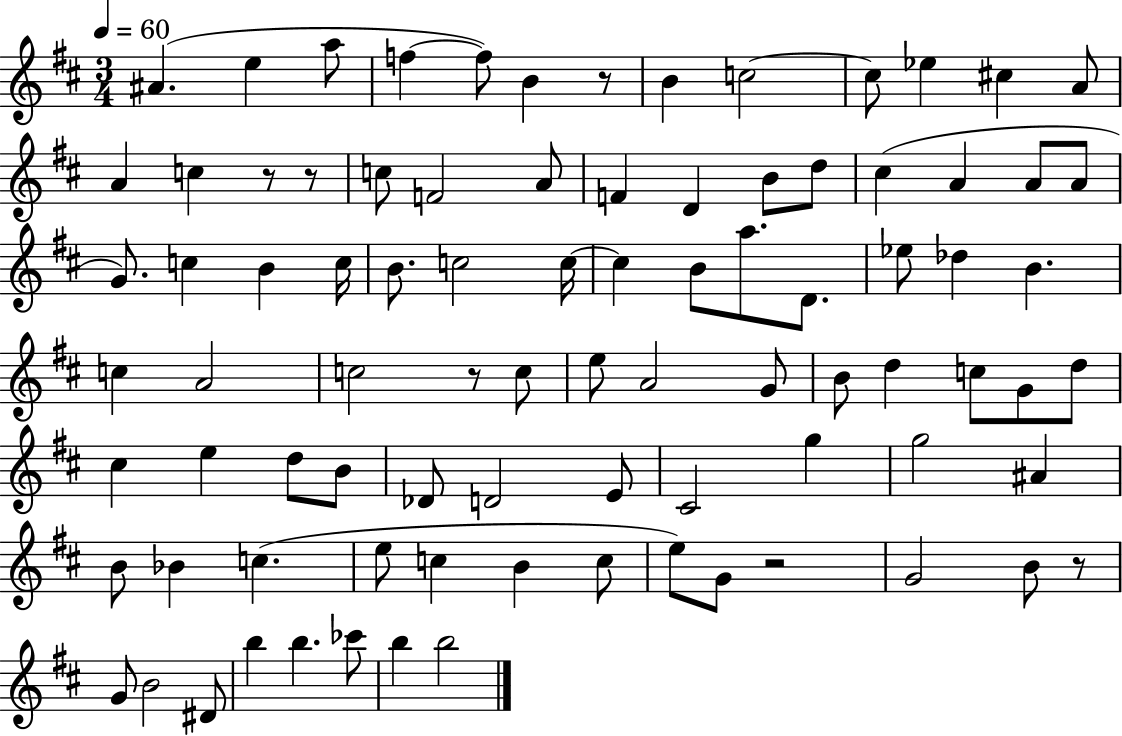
{
  \clef treble
  \numericTimeSignature
  \time 3/4
  \key d \major
  \tempo 4 = 60
  ais'4.( e''4 a''8 | f''4~ f''8) b'4 r8 | b'4 c''2~ | c''8 ees''4 cis''4 a'8 | \break a'4 c''4 r8 r8 | c''8 f'2 a'8 | f'4 d'4 b'8 d''8 | cis''4( a'4 a'8 a'8 | \break g'8.) c''4 b'4 c''16 | b'8. c''2 c''16~ | c''4 b'8 a''8. d'8. | ees''8 des''4 b'4. | \break c''4 a'2 | c''2 r8 c''8 | e''8 a'2 g'8 | b'8 d''4 c''8 g'8 d''8 | \break cis''4 e''4 d''8 b'8 | des'8 d'2 e'8 | cis'2 g''4 | g''2 ais'4 | \break b'8 bes'4 c''4.( | e''8 c''4 b'4 c''8 | e''8) g'8 r2 | g'2 b'8 r8 | \break g'8 b'2 dis'8 | b''4 b''4. ces'''8 | b''4 b''2 | \bar "|."
}